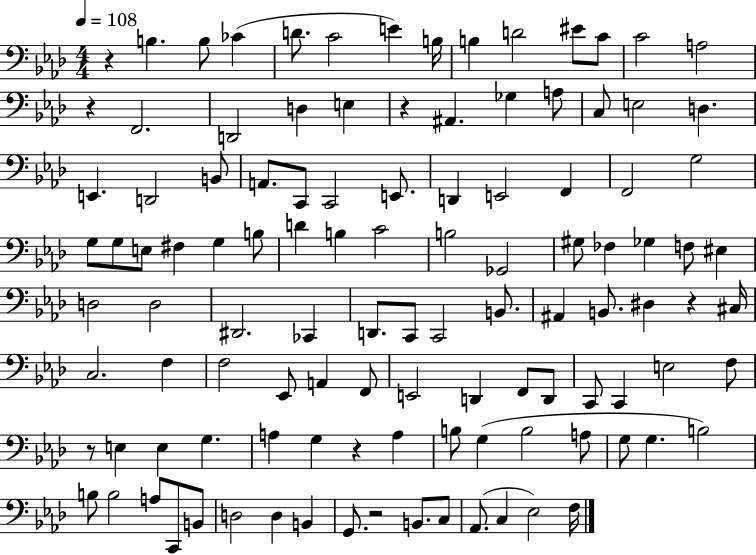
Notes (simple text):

R/q B3/q. B3/e Cb4/q D4/e. C4/h E4/q B3/s B3/q D4/h E#4/e C4/e C4/h A3/h R/q F2/h. D2/h D3/q E3/q R/q A#2/q. Gb3/q A3/e C3/e E3/h D3/q. E2/q. D2/h B2/e A2/e. C2/e C2/h E2/e. D2/q E2/h F2/q F2/h G3/h G3/e G3/e E3/e F#3/q G3/q B3/e D4/q B3/q C4/h B3/h Gb2/h G#3/e Fb3/q Gb3/q F3/e E#3/q D3/h D3/h D#2/h. Cb2/q D2/e. C2/e C2/h B2/e. A#2/q B2/e. D#3/q R/q C#3/s C3/h. F3/q F3/h Eb2/e A2/q F2/e E2/h D2/q F2/e D2/e C2/e C2/q E3/h F3/e R/e E3/q E3/q G3/q. A3/q G3/q R/q A3/q B3/e G3/q B3/h A3/e G3/e G3/q. B3/h B3/e B3/h A3/e C2/e B2/e D3/h D3/q B2/q G2/e. R/h B2/e. C3/e Ab2/e. C3/q Eb3/h F3/s